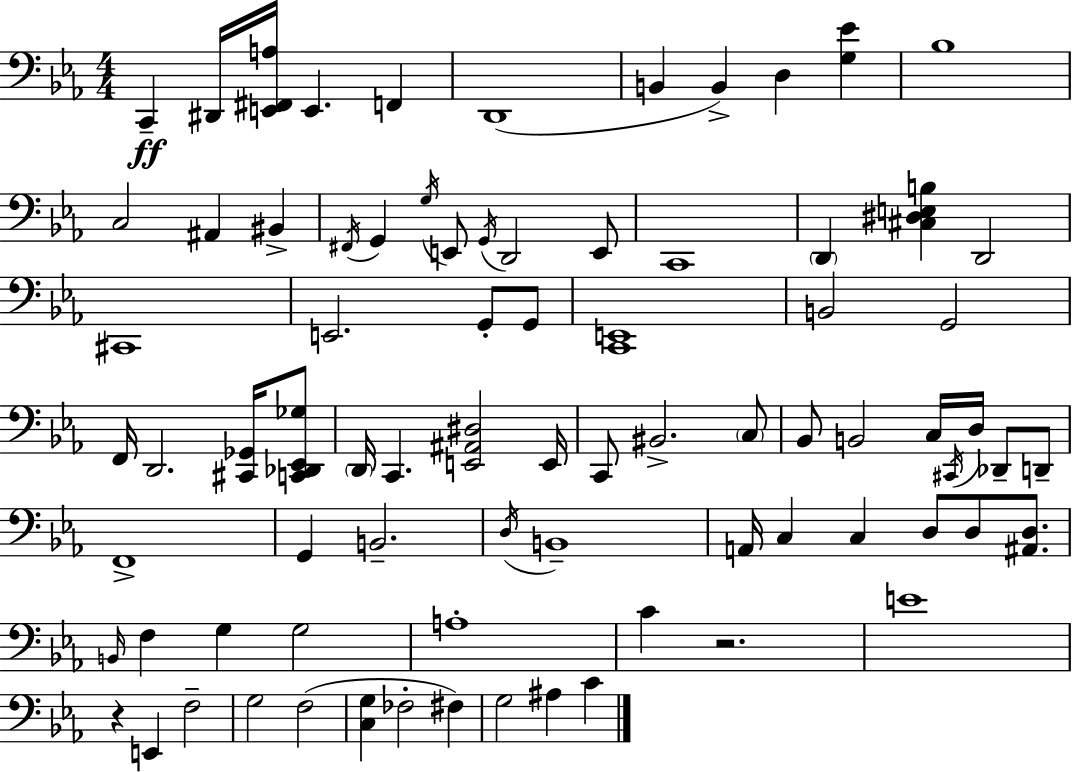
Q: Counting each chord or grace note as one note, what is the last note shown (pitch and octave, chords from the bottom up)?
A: C4